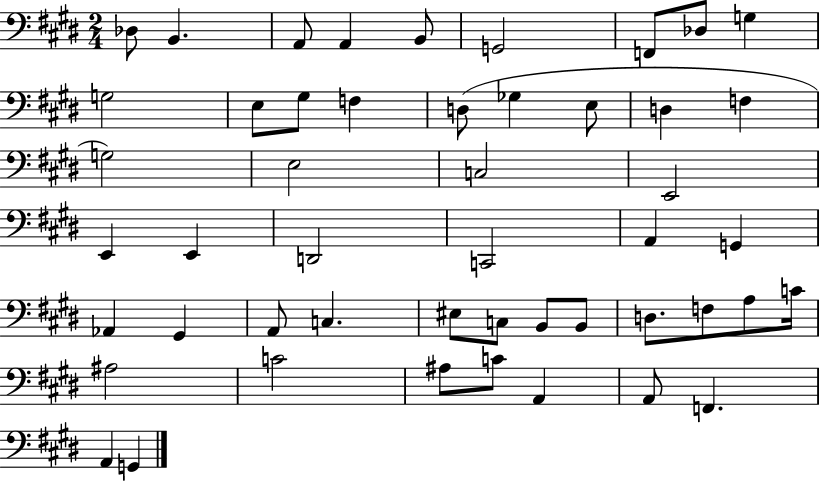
X:1
T:
M:2/4
L:1/8
K:E clef=bass
_D, B,,3 | A,, A,,2 B,, | =G,,4 | =F,, _D, =G,2 |
=G,4 | E, G, =F,2 | (=D, _G,2 E, | =D,2 =F,2 |
=G,4) | E,4 | =C,4 | E,,4 |
E,,2 E,,2 | =D,,4 | =C,,4 | A,,2 =G,,2 |
_A,,2 G,,2 | A,, =C,3 | ^E, =C, B,, B,, | =D,3/2 =F, A, =C/2 |
^A,4 | =C4 | ^A, =C =A,,2 | A,, =F,,3 |
A,,2 =G,,2 |]